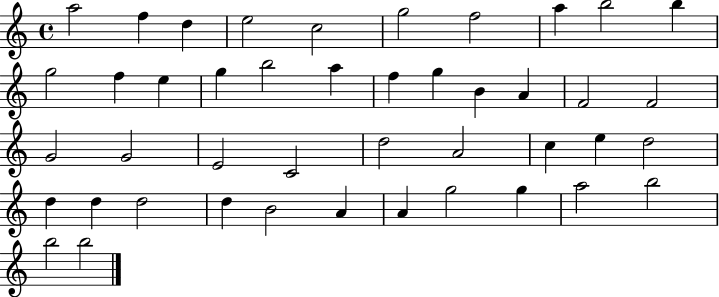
A5/h F5/q D5/q E5/h C5/h G5/h F5/h A5/q B5/h B5/q G5/h F5/q E5/q G5/q B5/h A5/q F5/q G5/q B4/q A4/q F4/h F4/h G4/h G4/h E4/h C4/h D5/h A4/h C5/q E5/q D5/h D5/q D5/q D5/h D5/q B4/h A4/q A4/q G5/h G5/q A5/h B5/h B5/h B5/h